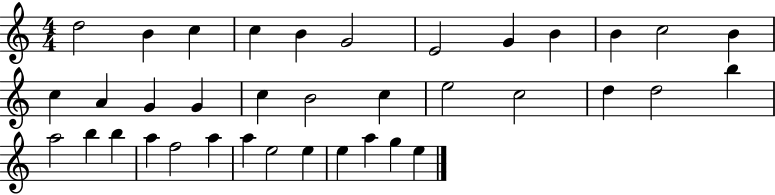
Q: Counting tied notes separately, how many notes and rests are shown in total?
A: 37